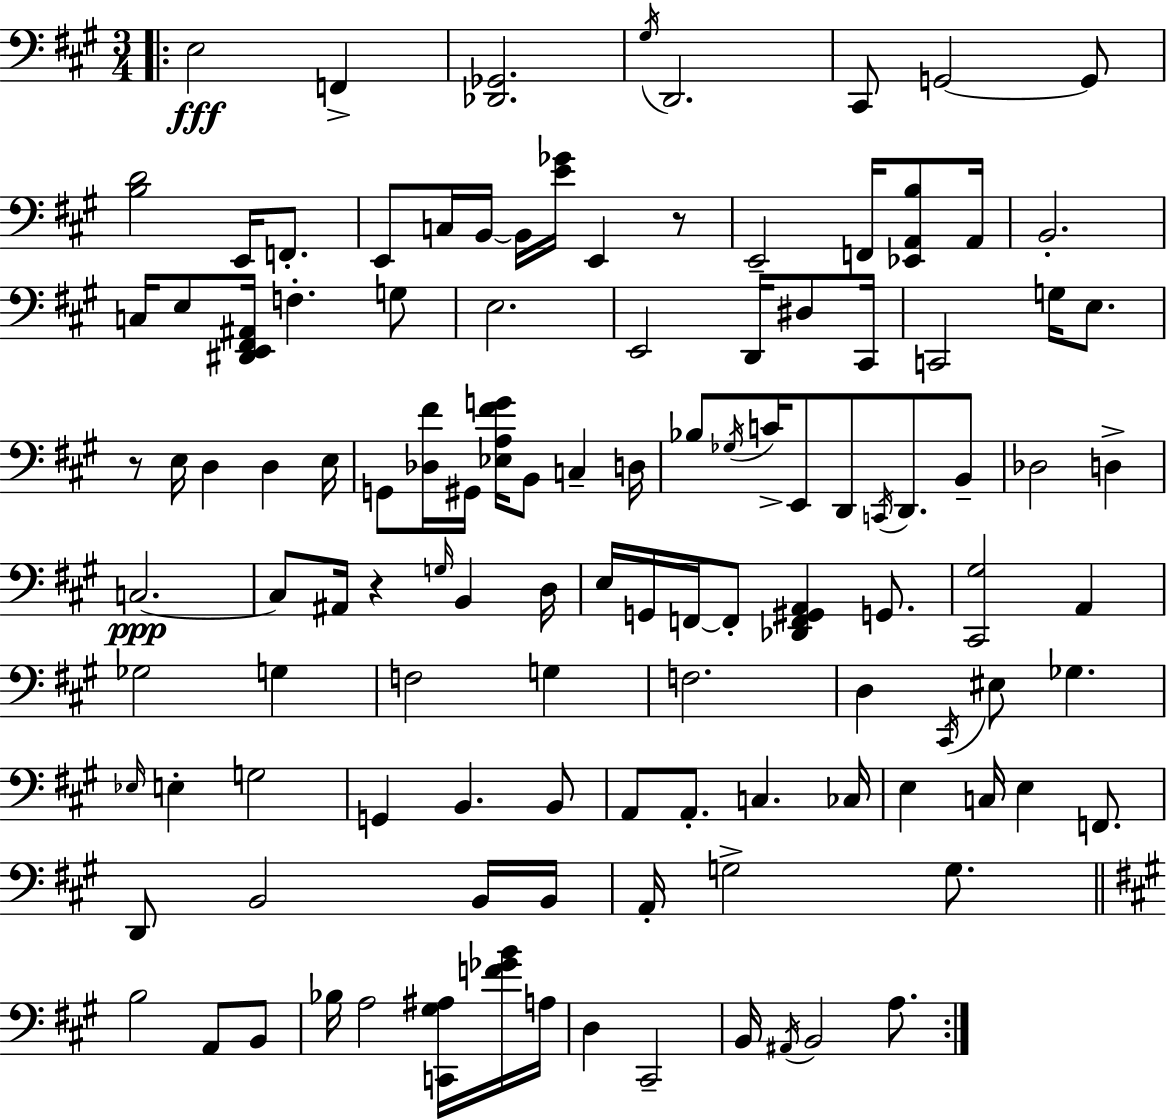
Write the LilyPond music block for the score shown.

{
  \clef bass
  \numericTimeSignature
  \time 3/4
  \key a \major
  \repeat volta 2 { \bar ".|:" e2\fff f,4-> | <des, ges,>2. | \acciaccatura { gis16 } d,2. | cis,8 g,2~ g,8 | \break <b d'>2 e,16 f,8.-. | e,8 c16 b,16~ b,16 <e' ges'>16 e,4 r8 | e,2-- f,16 <ees, a, b>8 a,16 | b,2.-. | \break c16 e8 <dis, e, fis, ais,>16 f4.-. g8 | e2. | e,2 d,16 dis8 cis,16 | c,2 g16 e8. | \break r8 e16 d4 d4 e16 | g,8 <des fis'>16 gis,16 <ees a fis' g'>16 b,8 c4-- d16 | bes8 \acciaccatura { ges16 } c'16-> e,8 d,8 \acciaccatura { c,16 } d,8. b,8-- | des2 d4-> | \break c2.~\ppp | c8 ais,16 r4 \grace { g16 } b,4 d16 | e16 g,16 f,16~ f,8-. <des, f, gis, a,>4 g,8. | <cis, gis>2 a,4 | \break ges2 g4 | f2 g4 | f2. | d4 \acciaccatura { cis,16 } eis8 ges4. | \break \grace { ees16 } e4-. g2 | g,4 b,4. b,8 | a,8 a,8.-. c4. ces16 | e4 c16 e4 f,8. | \break d,8 b,2 b,16 b,16 | a,16-. g2-> g8. | \bar "||" \break \key a \major b2 a,8 b,8 | bes16 a2 <c, gis ais>16 <f' ges' b'>16 a16 | d4 cis,2-- | b,16 \acciaccatura { ais,16 } b,2 a8. | \break }
}